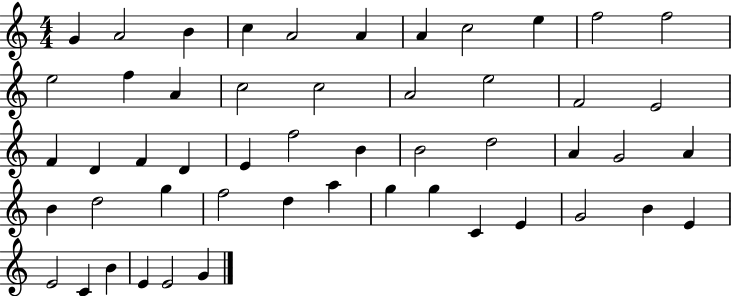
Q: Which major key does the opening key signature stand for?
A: C major